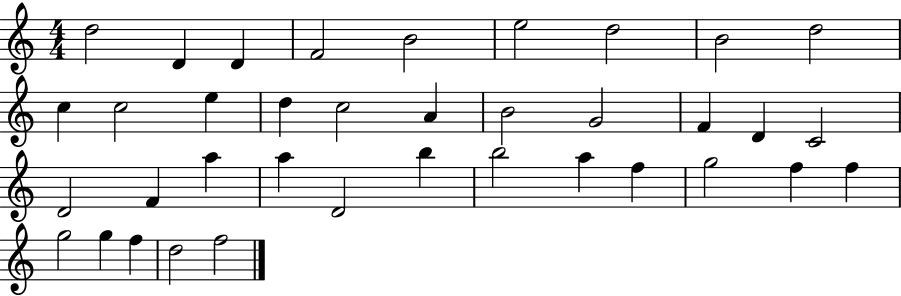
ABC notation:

X:1
T:
M:4/4
L:1/8
K:C
d4 D2 D2 | F4 B4 | e4 d4 | B4 d4 |
c2 c4 e2 | d2 c4 A2 | B4 G4 | F2 D2 C4 |
D4 F2 a2 | a2 D4 b2 | b4 a2 f2 | g4 f2 f2 |
g4 g2 f2 | d4 f4 |]